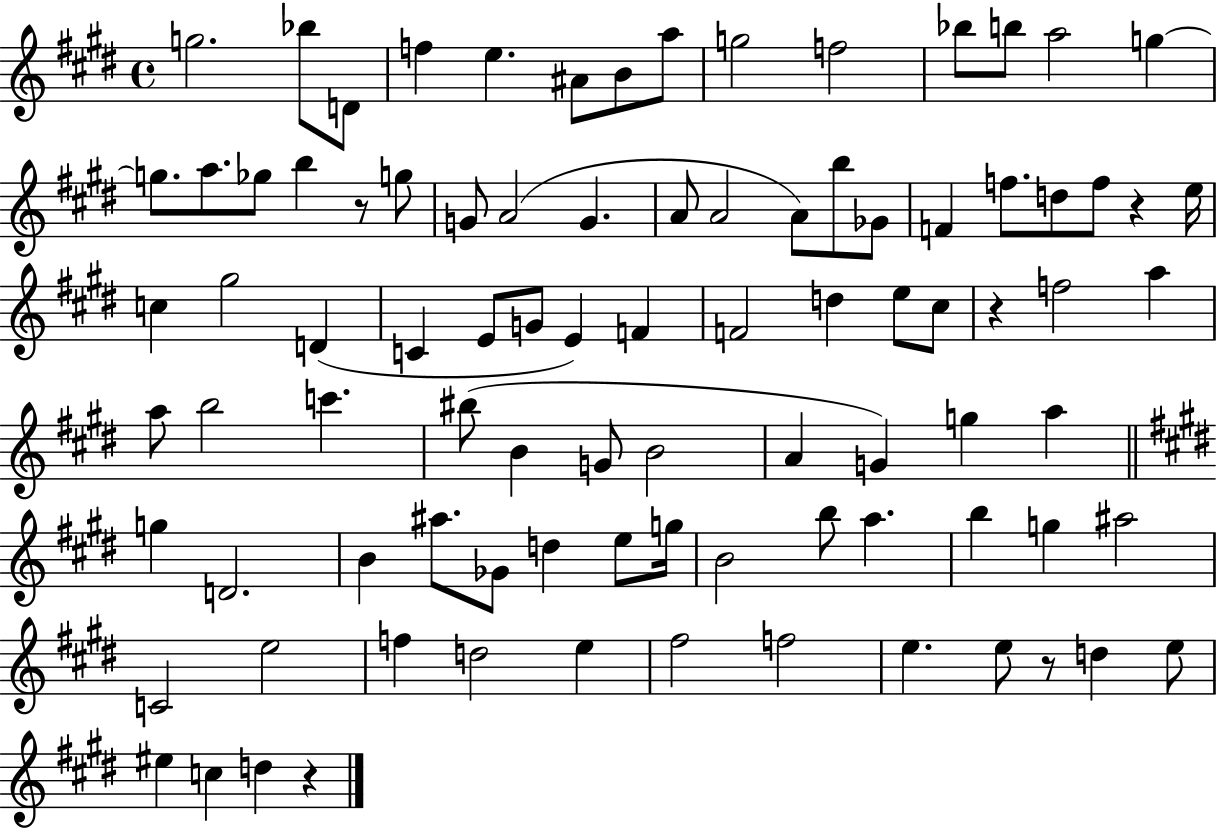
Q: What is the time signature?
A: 4/4